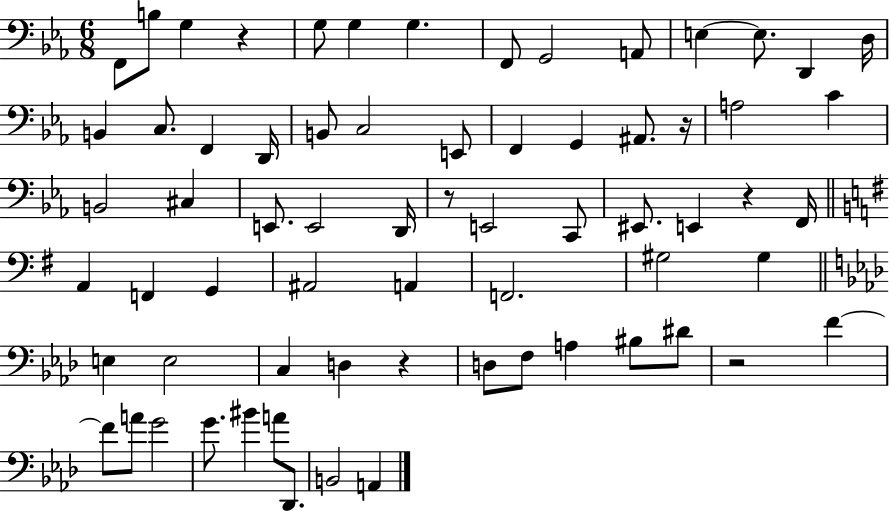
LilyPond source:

{
  \clef bass
  \numericTimeSignature
  \time 6/8
  \key ees \major
  f,8 b8 g4 r4 | g8 g4 g4. | f,8 g,2 a,8 | e4~ e8. d,4 d16 | \break b,4 c8. f,4 d,16 | b,8 c2 e,8 | f,4 g,4 ais,8. r16 | a2 c'4 | \break b,2 cis4 | e,8. e,2 d,16 | r8 e,2 c,8 | eis,8. e,4 r4 f,16 | \break \bar "||" \break \key e \minor a,4 f,4 g,4 | ais,2 a,4 | f,2. | gis2 gis4 | \break \bar "||" \break \key aes \major e4 e2 | c4 d4 r4 | d8 f8 a4 bis8 dis'8 | r2 f'4~ | \break f'8 a'8 g'2 | g'8. bis'4 a'8 des,8. | b,2 a,4 | \bar "|."
}